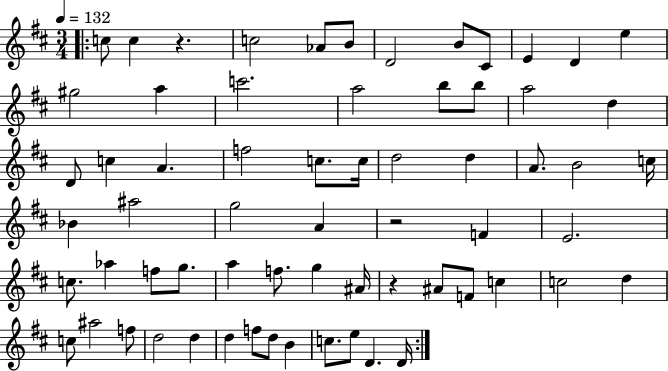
{
  \clef treble
  \numericTimeSignature
  \time 3/4
  \key d \major
  \tempo 4 = 132
  \repeat volta 2 { \bar ".|:" c''8 c''4 r4. | c''2 aes'8 b'8 | d'2 b'8 cis'8 | e'4 d'4 e''4 | \break gis''2 a''4 | c'''2. | a''2 b''8 b''8 | a''2 d''4 | \break d'8 c''4 a'4. | f''2 c''8. c''16 | d''2 d''4 | a'8. b'2 c''16 | \break bes'4 ais''2 | g''2 a'4 | r2 f'4 | e'2. | \break c''8. aes''4 f''8 g''8. | a''4 f''8. g''4 ais'16 | r4 ais'8 f'8 c''4 | c''2 d''4 | \break c''8 ais''2 f''8 | d''2 d''4 | d''4 f''8 d''8 b'4 | c''8. e''8 d'4. d'16 | \break }
}